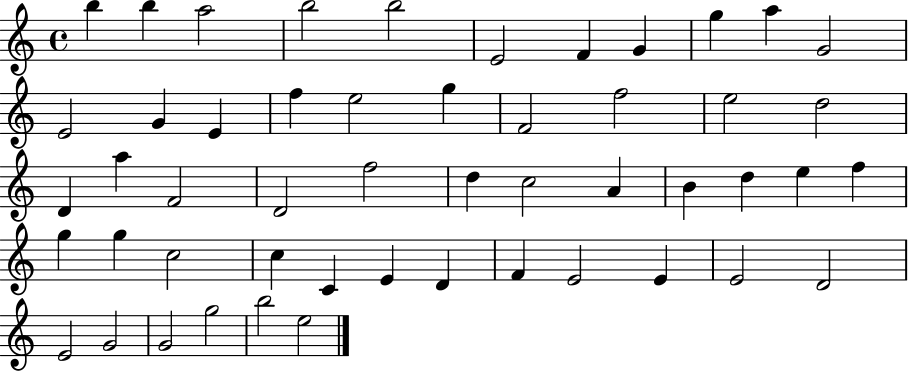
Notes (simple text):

B5/q B5/q A5/h B5/h B5/h E4/h F4/q G4/q G5/q A5/q G4/h E4/h G4/q E4/q F5/q E5/h G5/q F4/h F5/h E5/h D5/h D4/q A5/q F4/h D4/h F5/h D5/q C5/h A4/q B4/q D5/q E5/q F5/q G5/q G5/q C5/h C5/q C4/q E4/q D4/q F4/q E4/h E4/q E4/h D4/h E4/h G4/h G4/h G5/h B5/h E5/h